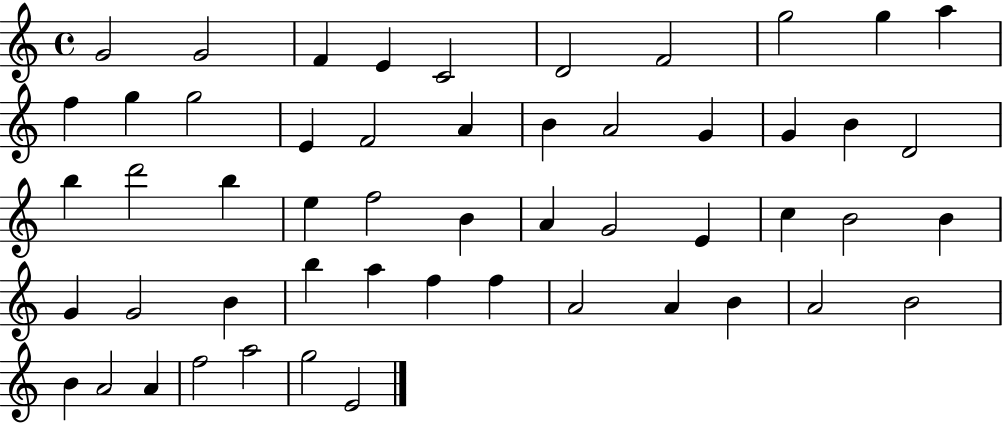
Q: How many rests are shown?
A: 0